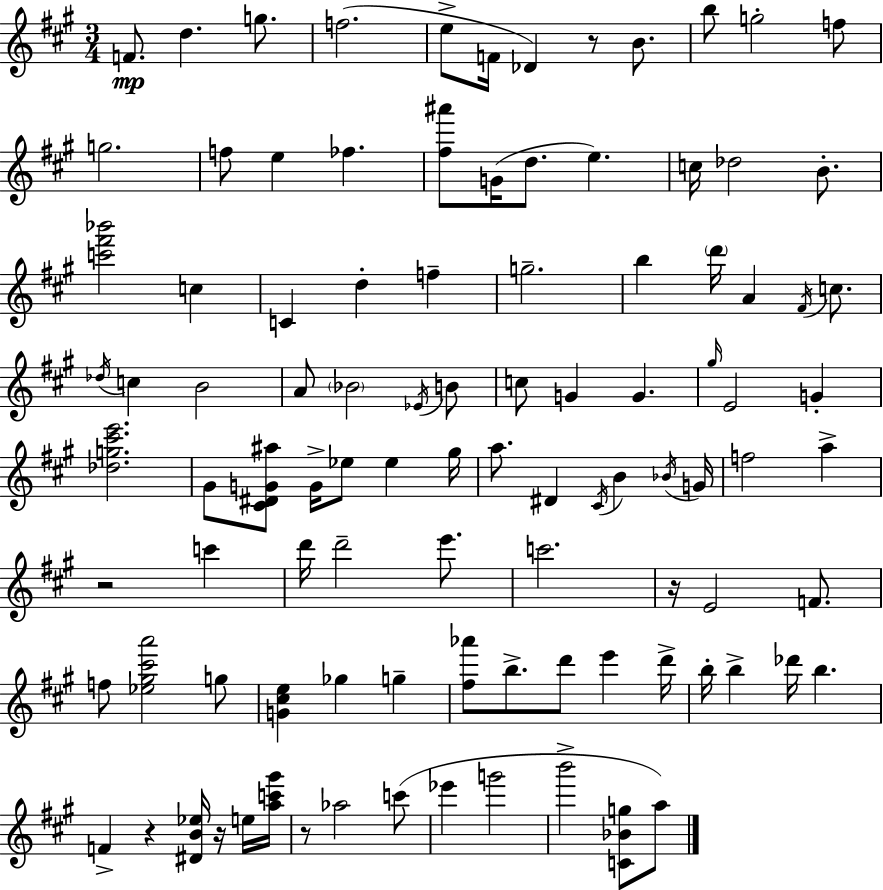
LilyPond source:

{
  \clef treble
  \numericTimeSignature
  \time 3/4
  \key a \major
  f'8.\mp d''4. g''8. | f''2.( | e''8-> f'16 des'4) r8 b'8. | b''8 g''2-. f''8 | \break g''2. | f''8 e''4 fes''4. | <fis'' ais'''>8 g'16( d''8. e''4.) | c''16 des''2 b'8.-. | \break <c''' fis''' bes'''>2 c''4 | c'4 d''4-. f''4-- | g''2.-- | b''4 \parenthesize d'''16 a'4 \acciaccatura { fis'16 } c''8. | \break \acciaccatura { des''16 } c''4 b'2 | a'8 \parenthesize bes'2 \acciaccatura { ees'16 } b'8 | c''8 g'4 g'4. | \grace { gis''16 } e'2 g'4-. | \break <des'' g'' cis''' e'''>2. | gis'8 <cis' dis' g' ais''>8 g'16-> ees''8 ees''4 gis''16 | a''8. dis'4 \acciaccatura { cis'16 } b'4 \acciaccatura { bes'16 } g'16 | f''2 a''4-> | \break r2 c'''4 | d'''16 d'''2-- e'''8. | c'''2. | r16 e'2 f'8. | \break f''8 <ees'' gis'' cis''' a'''>2 g''8 | <g' cis'' e''>4 ges''4 g''4-- | <fis'' aes'''>8 b''8.-> d'''8 e'''4 d'''16-> | b''16-. b''4-> des'''16 b''4. | \break f'4-> r4 <dis' b' ees''>16 r16 e''16 <a'' c''' gis'''>16 | r8 aes''2 c'''8( | ees'''4 g'''2 | b'''2-> <c' bes' g''>8 a''8) | \break \bar "|."
}